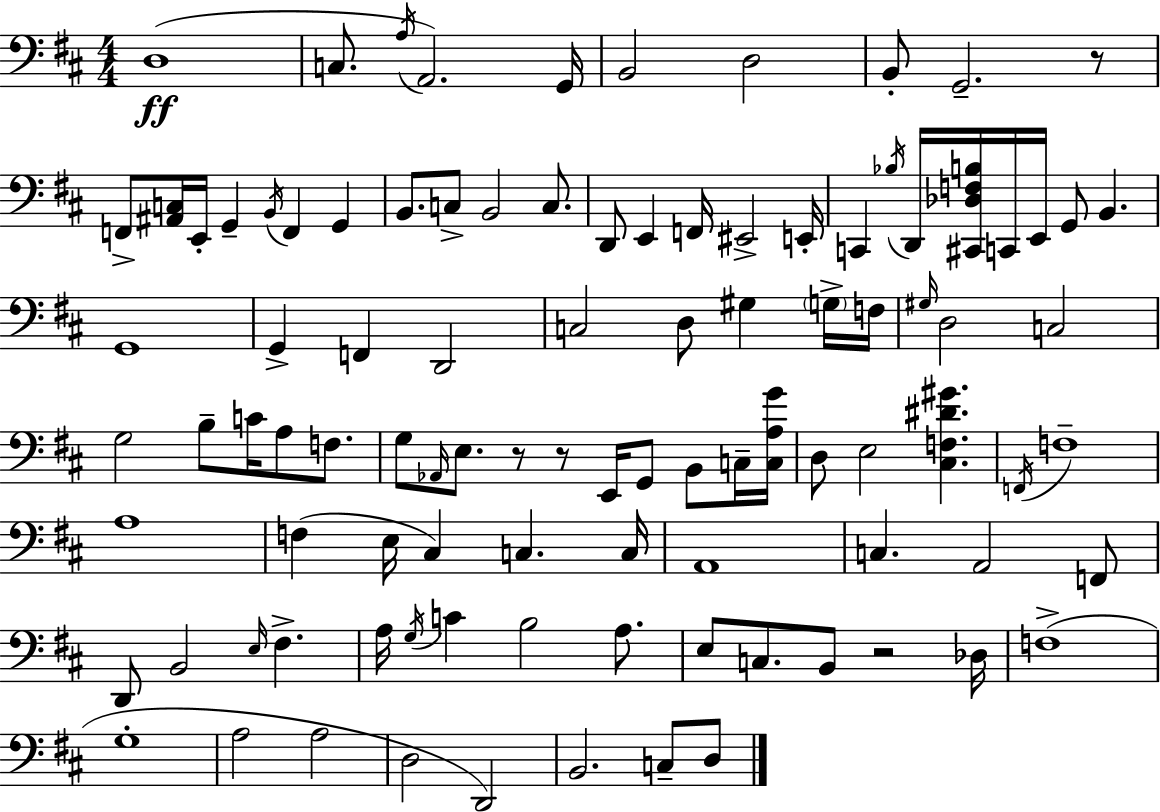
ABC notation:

X:1
T:
M:4/4
L:1/8
K:D clef=bass
(!ff!D,8 | =C,3/2 {/A,/2} A,,6) G,,/2 | B,,4 D,4 | .B,, !tenuto!G,,6 z |
!accent!=F,, [^A,,=C,]/2 .E,,/2 !tenuto!G,,2 {/B,,/2} =F,,2 G,,2 | B,,3/2 !accent!=C, B,,4 =C,3/2 | D,, E,,2 =F,,/2 !accent!^E,,4 .=E,,/2 | =C,,2 {/_B,/2} D,,/2 [^C,,_D,=F,=B,]/2 =C,,/2 E,,/2 G,, =B,,3 |
G,,8 | !accent!G,,2 =F,,2 D,,4 | =C,4 D, ^G,2 !accent!=G,/2 =F,/2 | {^G,/2} D,4 =C,4 |
G,4 !tenuto!B, =C/2 A, =F,3/2 | G, {_A,,/2} E,3/2 z z E,,/2 G,, B,, !tenuto!=C,/2 [=C,=A,G]/2 | D, E,4 [C,=F,^D^G]3 | {/=F,,/2} !tenuto!=F,8 |
A,8 | (=F,2 E,/2 C,2) =C,3 =C,/2 | A,,8 | =C,3 A,,4 =F,, |
D,, B,,4 {E,/2} !accent!F,3 | A,/2 {/G,/2} =C2 B,4 A,3/2 | E, =C,3/2 B,, z4 _D,/2 | (!accent!=F,8 |
.G,8 | A,4 A,4 | D,4 D,,4) | B,,6 !tenuto!=C, D, |]